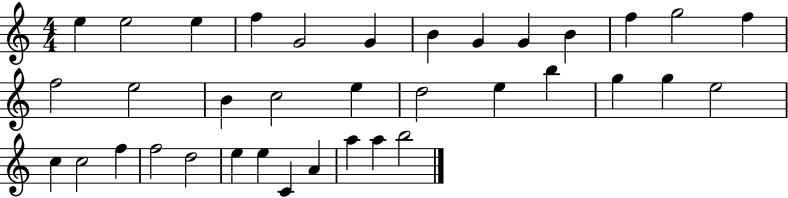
E5/q E5/h E5/q F5/q G4/h G4/q B4/q G4/q G4/q B4/q F5/q G5/h F5/q F5/h E5/h B4/q C5/h E5/q D5/h E5/q B5/q G5/q G5/q E5/h C5/q C5/h F5/q F5/h D5/h E5/q E5/q C4/q A4/q A5/q A5/q B5/h